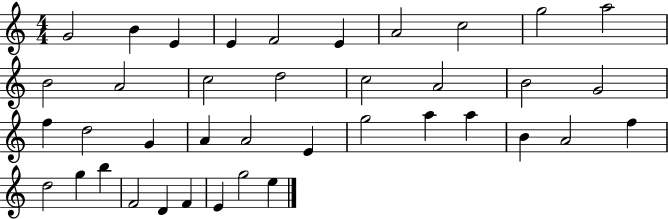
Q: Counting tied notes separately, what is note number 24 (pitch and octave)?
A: E4